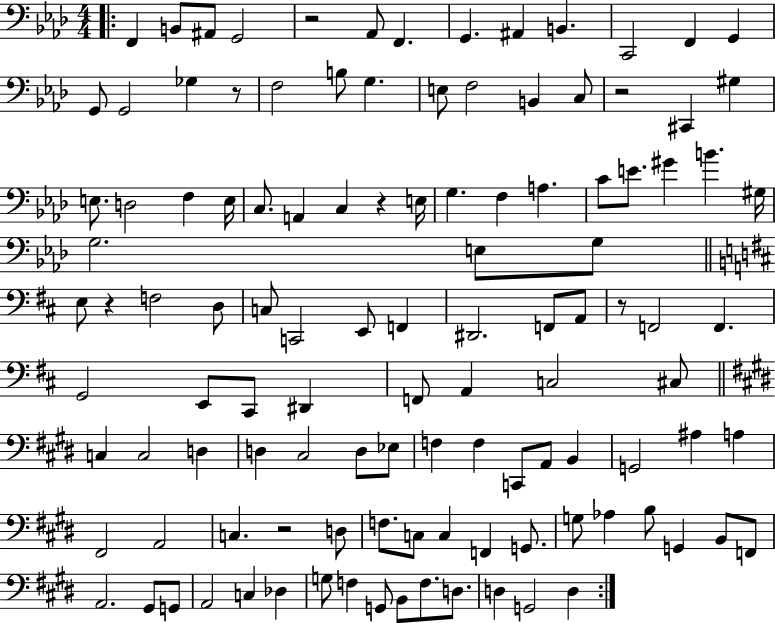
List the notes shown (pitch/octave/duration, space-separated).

F2/q B2/e A#2/e G2/h R/h Ab2/e F2/q. G2/q. A#2/q B2/q. C2/h F2/q G2/q G2/e G2/h Gb3/q R/e F3/h B3/e G3/q. E3/e F3/h B2/q C3/e R/h C#2/q G#3/q E3/e. D3/h F3/q E3/s C3/e. A2/q C3/q R/q E3/s G3/q. F3/q A3/q. C4/e E4/e. G#4/q B4/q. G#3/s G3/h. E3/e G3/e E3/e R/q F3/h D3/e C3/e C2/h E2/e F2/q D#2/h. F2/e A2/e R/e F2/h F2/q. G2/h E2/e C#2/e D#2/q F2/e A2/q C3/h C#3/e C3/q C3/h D3/q D3/q C#3/h D3/e Eb3/e F3/q F3/q C2/e A2/e B2/q G2/h A#3/q A3/q F#2/h A2/h C3/q. R/h D3/e F3/e. C3/e C3/q F2/q G2/e. G3/e Ab3/q B3/e G2/q B2/e F2/e A2/h. G#2/e G2/e A2/h C3/q Db3/q G3/e F3/q G2/e B2/e F3/e. D3/e. D3/q G2/h D3/q